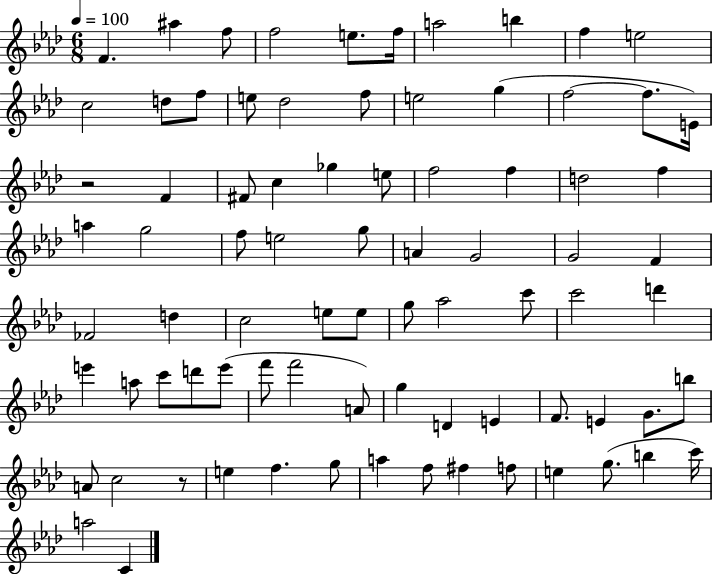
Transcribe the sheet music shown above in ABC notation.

X:1
T:
M:6/8
L:1/8
Q:1/4=100
K:Ab
F3 ^a2 f | f4 =e3/2 f/2 | =a4 =b2 | f2 =e4 |
c4 =d f | =e d4 f | =e4 (g2 | f4- f3/2 =E/2) |
z4 F2 | ^F c2 _g2 =e | f4 f2 | =d4 f2 |
=a2 g4 | f =e4 g | =A2 G4 | G4 F2 |
_F4 =d2 | c4 =e =e | g a4 c' | c'4 =d'2 |
=e'2 =a c' =d' (=e' | f' f'4 =A) | g2 =D2 =E2 | F3/2 =E2 G3/2 =b |
=A c4 z | =e2 f3 g | =a2 f ^f2 =f | =e2 (g3/2 =b2 c'/2) |
=a4 C2 |]